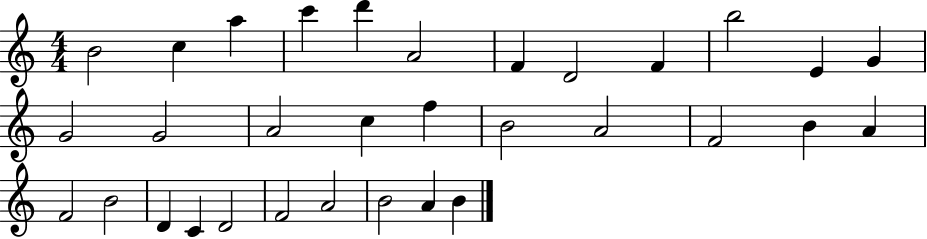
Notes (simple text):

B4/h C5/q A5/q C6/q D6/q A4/h F4/q D4/h F4/q B5/h E4/q G4/q G4/h G4/h A4/h C5/q F5/q B4/h A4/h F4/h B4/q A4/q F4/h B4/h D4/q C4/q D4/h F4/h A4/h B4/h A4/q B4/q